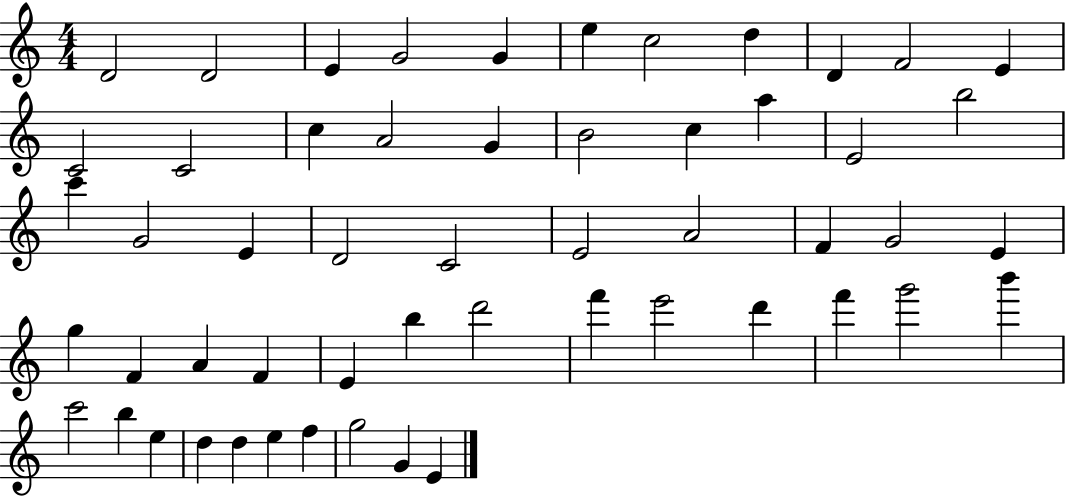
X:1
T:
M:4/4
L:1/8
K:C
D4 D4 | E2 G4 G2 | e2 c4 d2 | D2 F4 E2 |
C4 C4 | c2 A4 G2 | B4 c2 a2 | E4 b4 |
c'2 G4 E2 | D4 C4 | E4 A4 | F2 G4 E2 |
g2 F2 A2 F2 | E2 b2 d'4 | f'2 e'4 d'2 | f'2 g'4 b'2 |
c'4 b2 e2 | d2 d2 e2 f2 | g4 G2 E2 |]